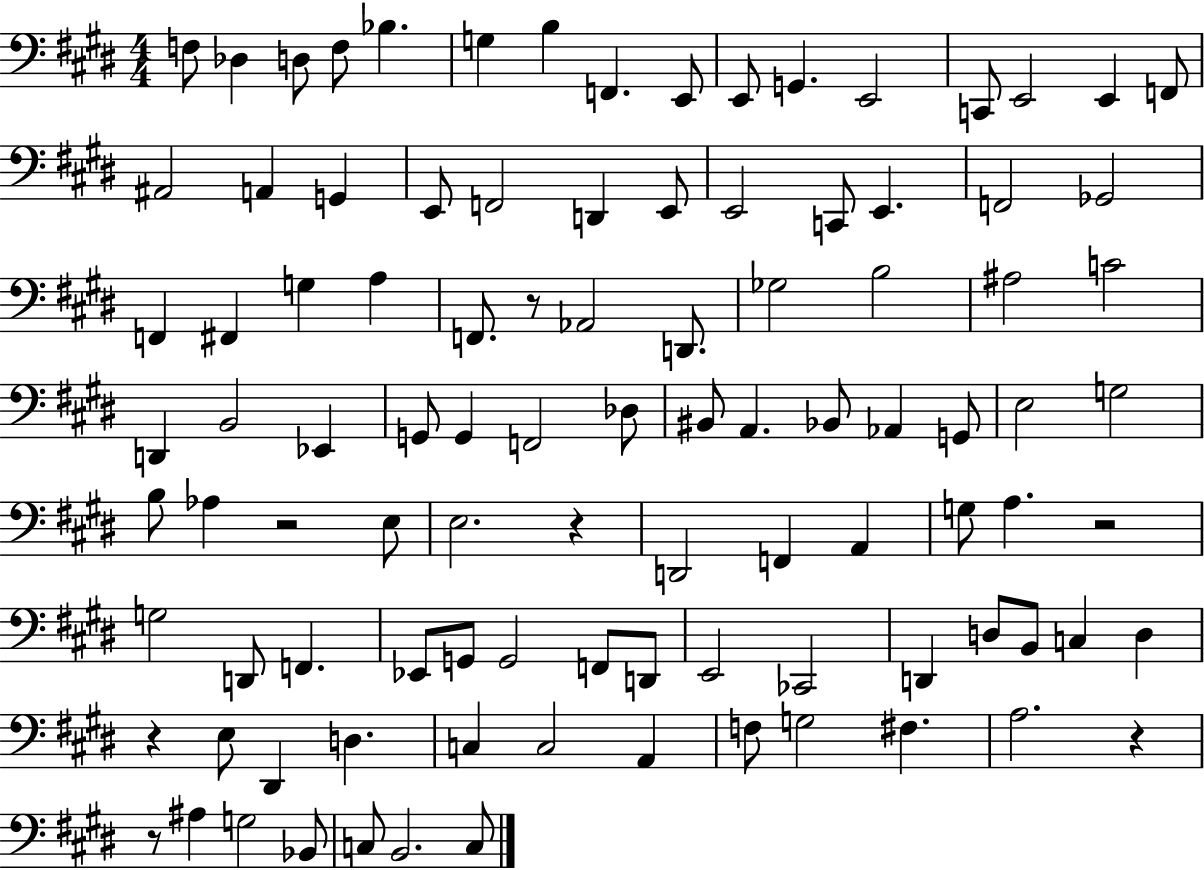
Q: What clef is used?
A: bass